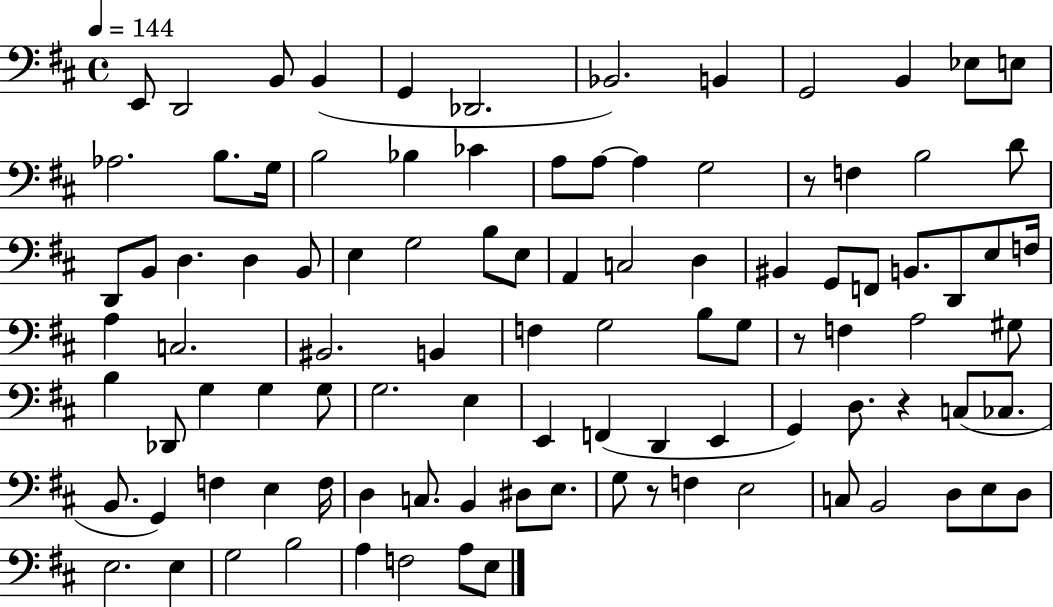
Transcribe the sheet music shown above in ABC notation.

X:1
T:
M:C
L:1/8
Q:1/4=144
K:D clef=bass
E,, D,,4 B,, (B,,2 | G,,2 _D,,6 | _B,,6) =B,,2 | G,,4 B,,2 _E, =E, |
_A,6 B,3/2 G,/2 | B,4 _B,2 _C2 | A, A,- A,2 G,4 | z =F,2 B,4 D |
D,, B,, D,3 D,2 B,, | E,2 G,4 B, E, | A,,2 =C,4 D,2 | ^B,,2 G,, =F,, =B,,3/2 D,, E, =F,/2 |
A,2 =C,6 | ^B,,6 =B,,2 | =F,2 G,4 B, G, | z =F,2 A,4 ^G, |
B,2 _D,, G,2 G,2 G, | G,6 E,2 | E,,2 (=F,,2 D,,2 E,,2 | G,,2) D,3/2 z2 (=C, _C,3/2 |
B,,3/2 G,,2) =F,2 E,2 =F,/2 | D,2 =C,3/2 B,,2 ^D, E,3/2 | G, z =F,2 E,4 | =C, B,,4 D, E, D, |
E,6 E,2 | G,4 B,4 | A,2 =F,4 A, E, |]